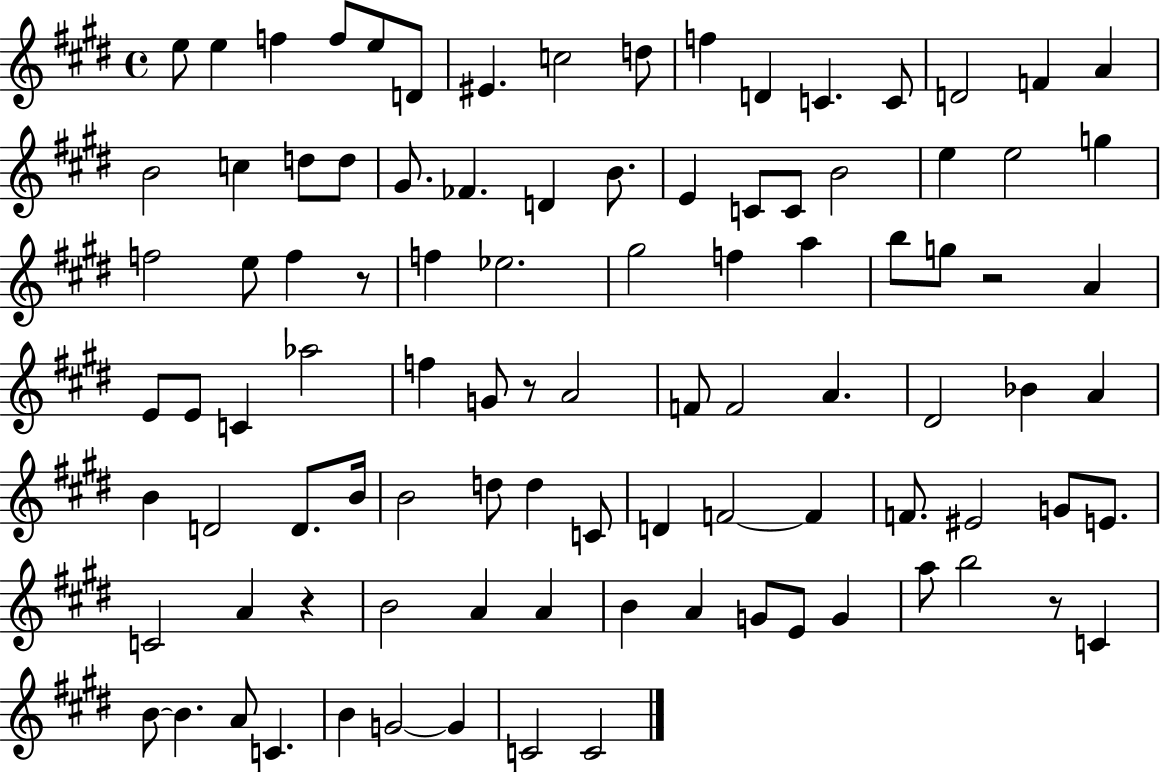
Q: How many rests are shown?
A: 5